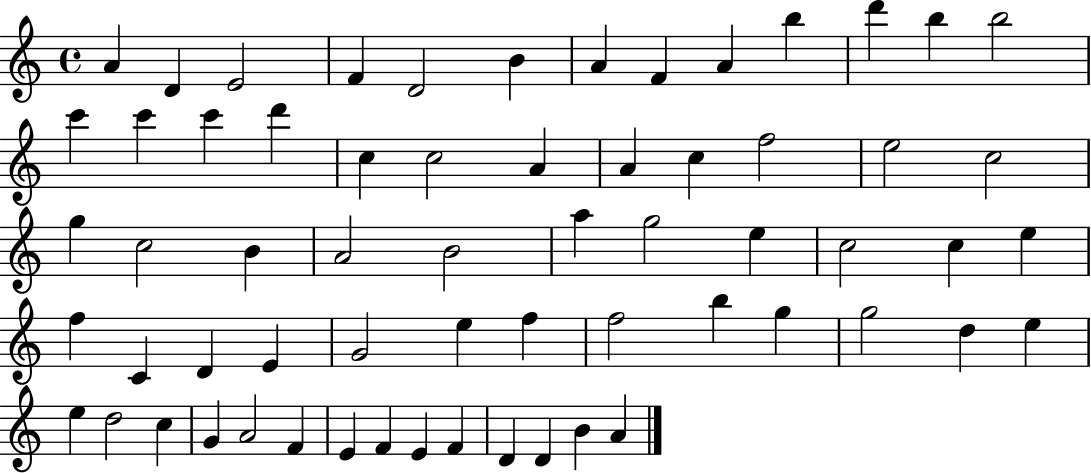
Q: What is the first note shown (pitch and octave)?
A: A4